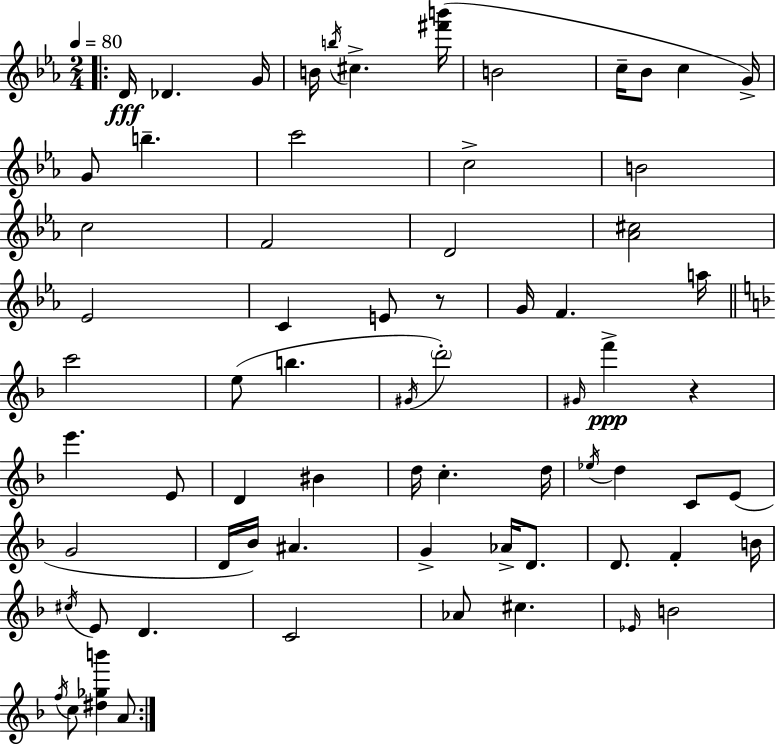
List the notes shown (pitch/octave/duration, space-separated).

D4/s Db4/q. G4/s B4/s {B5/s} C#5/q. [F#6,B6]/s B4/h C5/s Bb4/e C5/q G4/s G4/e B5/q. C6/h C5/h B4/h C5/h F4/h D4/h [Ab4,C#5]/h Eb4/h C4/q E4/e R/e G4/s F4/q. A5/s C6/h E5/e B5/q. {G#4/s} D6/h {G#4/s} F6/q R/q E6/q. E4/e D4/q B#4/q D5/s C5/q. D5/s {Eb5/s} D5/q C4/e E4/e G4/h D4/s Bb4/s A#4/q. G4/q Ab4/s D4/e. D4/e. F4/q B4/s {C#5/s} E4/e D4/q. C4/h Ab4/e C#5/q. {Eb4/s} B4/h {F5/s} C5/e [D#5,Gb5,B6]/q A4/e